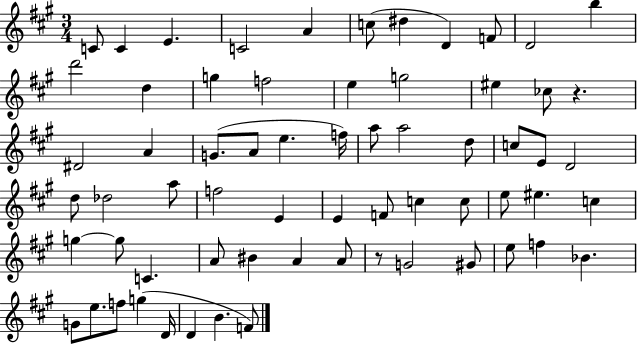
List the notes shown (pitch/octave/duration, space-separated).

C4/e C4/q E4/q. C4/h A4/q C5/e D#5/q D4/q F4/e D4/h B5/q D6/h D5/q G5/q F5/h E5/q G5/h E#5/q Cb5/e R/q. D#4/h A4/q G4/e. A4/e E5/q. F5/s A5/e A5/h D5/e C5/e E4/e D4/h D5/e Db5/h A5/e F5/h E4/q E4/q F4/e C5/q C5/e E5/e E#5/q. C5/q G5/q G5/e C4/q. A4/e B#4/q A4/q A4/e R/e G4/h G#4/e E5/e F5/q Bb4/q. G4/e E5/e. F5/e G5/q D4/s D4/q B4/q. F4/e